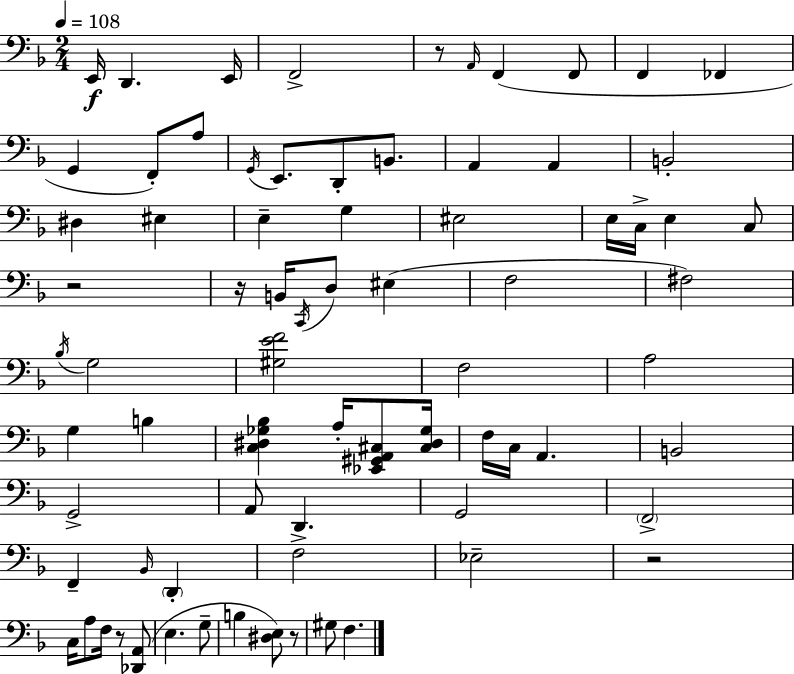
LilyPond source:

{
  \clef bass
  \numericTimeSignature
  \time 2/4
  \key f \major
  \tempo 4 = 108
  e,16\f d,4. e,16 | f,2-> | r8 \grace { a,16 } f,4( f,8 | f,4 fes,4 | \break g,4 f,8-.) a8 | \acciaccatura { g,16 } e,8. d,8-. b,8. | a,4 a,4 | b,2-. | \break dis4 eis4 | e4-- g4 | eis2 | e16 c16-> e4 c8 | \break r2 | r16 b,16 \acciaccatura { c,16 } d8 eis4( | f2 | fis2) | \break \acciaccatura { bes16 } g2 | <gis e' f'>2 | f2 | a2 | \break g4 b4 | <c dis ges bes>4 a16-. <ees, gis, a, cis>8 <cis dis ges>16 | f16 c16 a,4. | b,2 | \break g,2-> | a,8 d,4. | g,2 | \parenthesize f,2-> | \break f,4-- \grace { bes,16 } \parenthesize d,4-. | f2-> | ees2-- | r2 | \break c16 a8 f16 r8 <des, a,>8( | e4. g8-- | b4 <dis e>8) r8 | gis8 f4. | \break \bar "|."
}